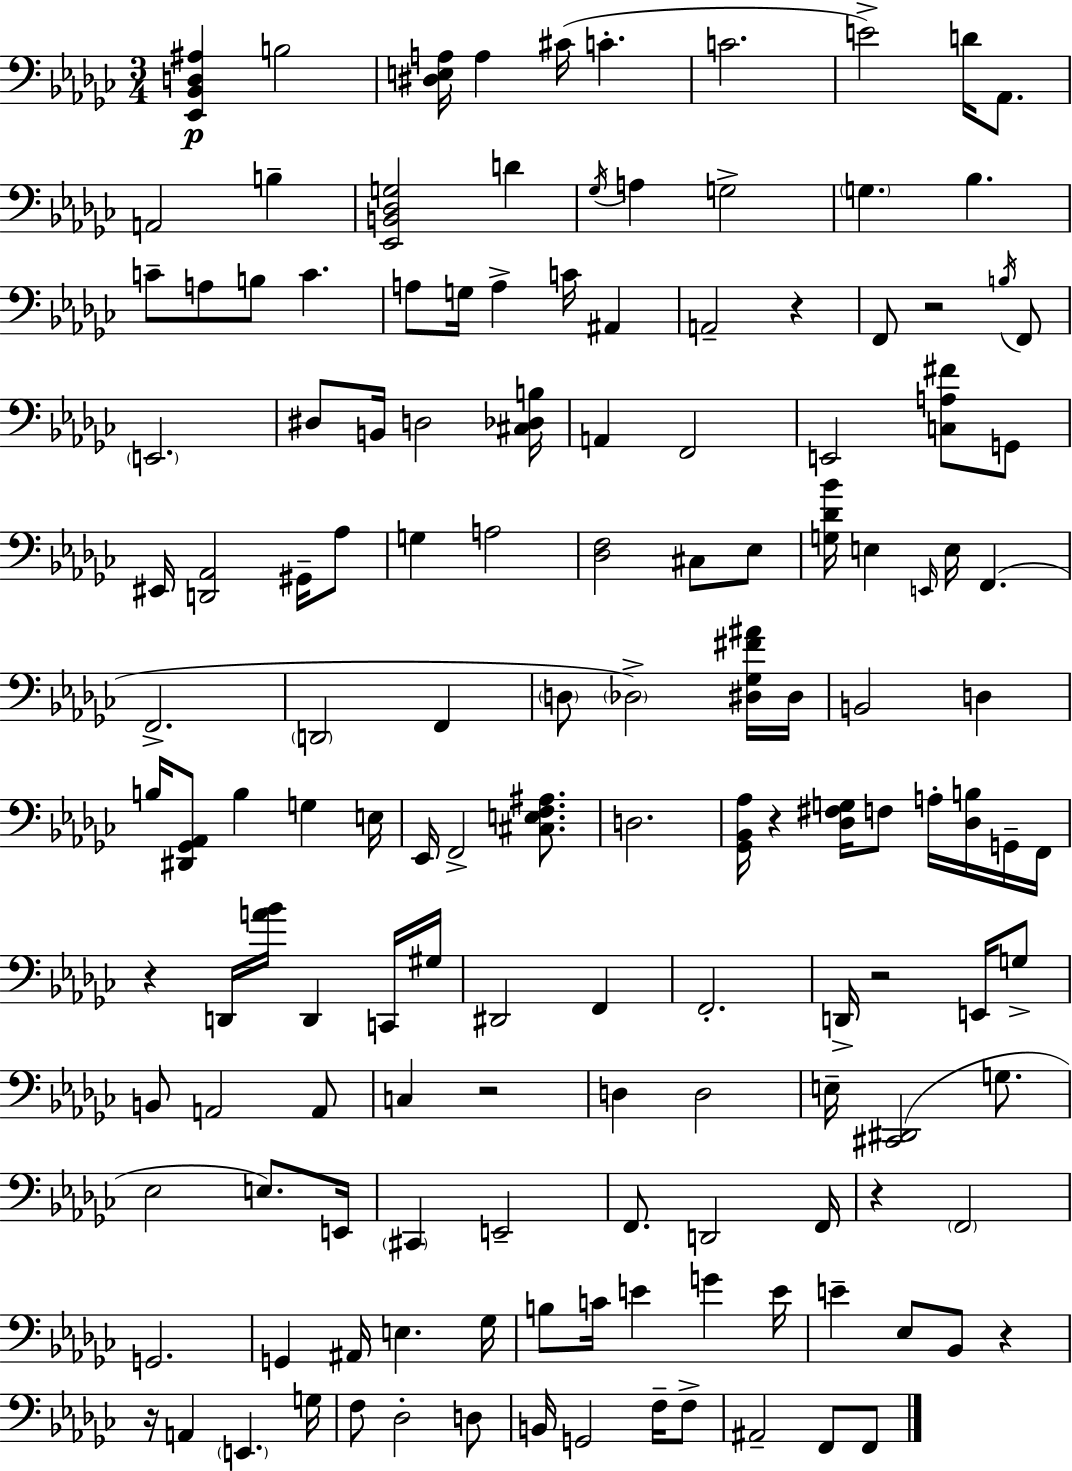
[Eb2,Bb2,D3,A#3]/q B3/h [D#3,E3,A3]/s A3/q C#4/s C4/q. C4/h. E4/h D4/s Ab2/e. A2/h B3/q [Eb2,B2,Db3,G3]/h D4/q {Gb3/s} A3/q G3/h G3/q. Bb3/q. C4/e A3/e B3/e C4/q. A3/e G3/s A3/q C4/s A#2/q A2/h R/q F2/e R/h {B3/s} F2/e E2/h. D#3/e B2/s D3/h [C#3,Db3,B3]/s A2/q F2/h E2/h [C3,A3,F#4]/e G2/e E#2/s [D2,Ab2]/h G#2/s Ab3/e G3/q A3/h [Db3,F3]/h C#3/e Eb3/e [G3,Db4,Bb4]/s E3/q {E2/s} E3/s F2/q. F2/h. D2/h F2/q D3/e Db3/h [D#3,Gb3,F#4,A#4]/s D#3/s B2/h D3/q B3/s [D#2,Gb2,Ab2]/e B3/q G3/q E3/s Eb2/s F2/h [C#3,E3,F3,A#3]/e. D3/h. [Gb2,Bb2,Ab3]/s R/q [Db3,F#3,G3]/s F3/e A3/s [Db3,B3]/s G2/s F2/s R/q D2/s [A4,Bb4]/s D2/q C2/s G#3/s D#2/h F2/q F2/h. D2/s R/h E2/s G3/e B2/e A2/h A2/e C3/q R/h D3/q D3/h E3/s [C#2,D#2]/h G3/e. Eb3/h E3/e. E2/s C#2/q E2/h F2/e. D2/h F2/s R/q F2/h G2/h. G2/q A#2/s E3/q. Gb3/s B3/e C4/s E4/q G4/q E4/s E4/q Eb3/e Bb2/e R/q R/s A2/q E2/q. G3/s F3/e Db3/h D3/e B2/s G2/h F3/s F3/e A#2/h F2/e F2/e